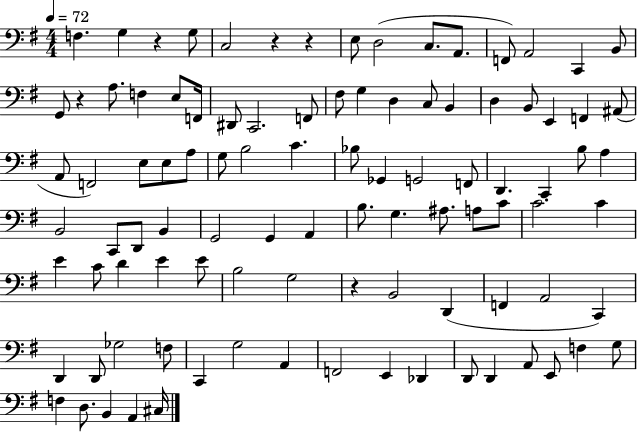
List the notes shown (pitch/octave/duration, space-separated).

F3/q. G3/q R/q G3/e C3/h R/q R/q E3/e D3/h C3/e. A2/e. F2/e A2/h C2/q B2/e G2/e R/q A3/e. F3/q E3/e F2/s D#2/e C2/h. F2/e F#3/e G3/q D3/q C3/e B2/q D3/q B2/e E2/q F2/q A#2/e A2/e F2/h E3/e E3/e A3/e G3/e B3/h C4/q. Bb3/e Gb2/q G2/h F2/e D2/q. C2/q B3/e A3/q B2/h C2/e D2/e B2/q G2/h G2/q A2/q B3/e. G3/q. A#3/e. A3/e C4/e C4/h. C4/q E4/q C4/e D4/q E4/q E4/e B3/h G3/h R/q B2/h D2/q F2/q A2/h C2/q D2/q D2/e Gb3/h F3/e C2/q G3/h A2/q F2/h E2/q Db2/q D2/e D2/q A2/e E2/e F3/q G3/e F3/q D3/e. B2/q A2/q C#3/s